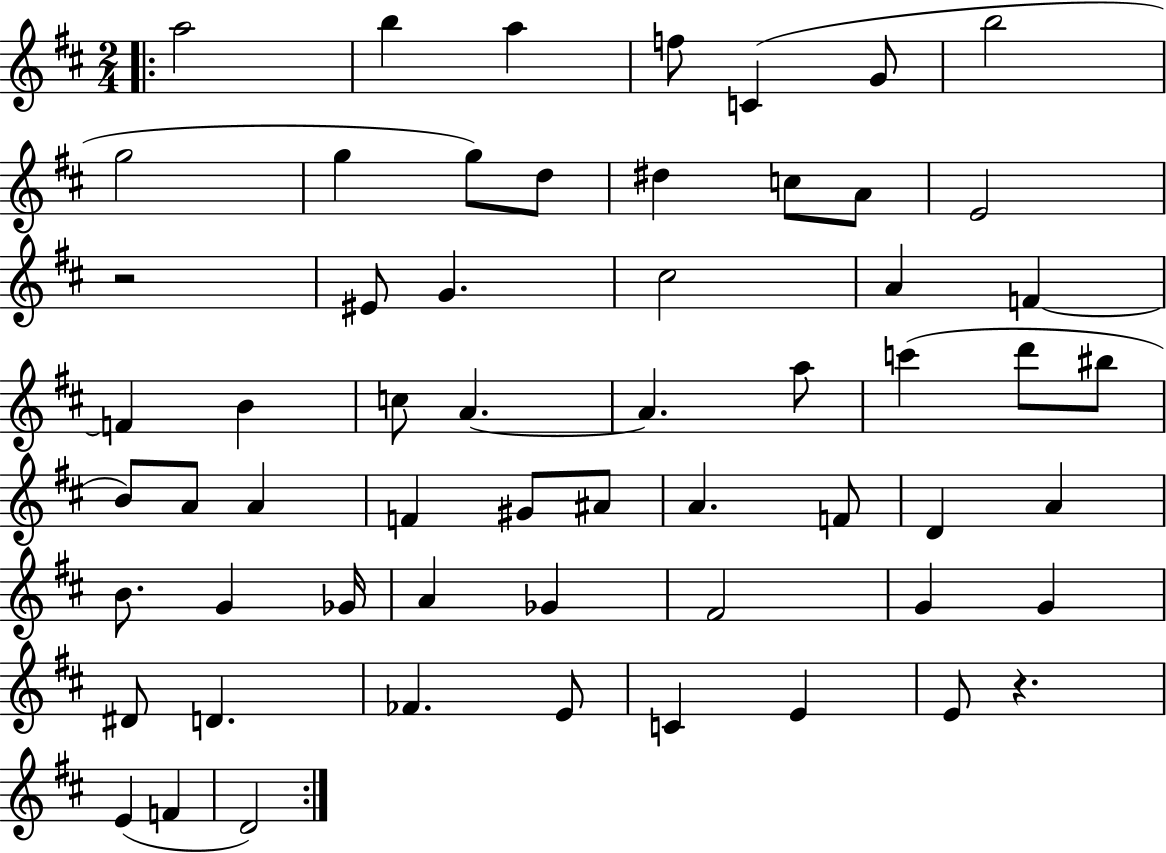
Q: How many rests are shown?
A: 2